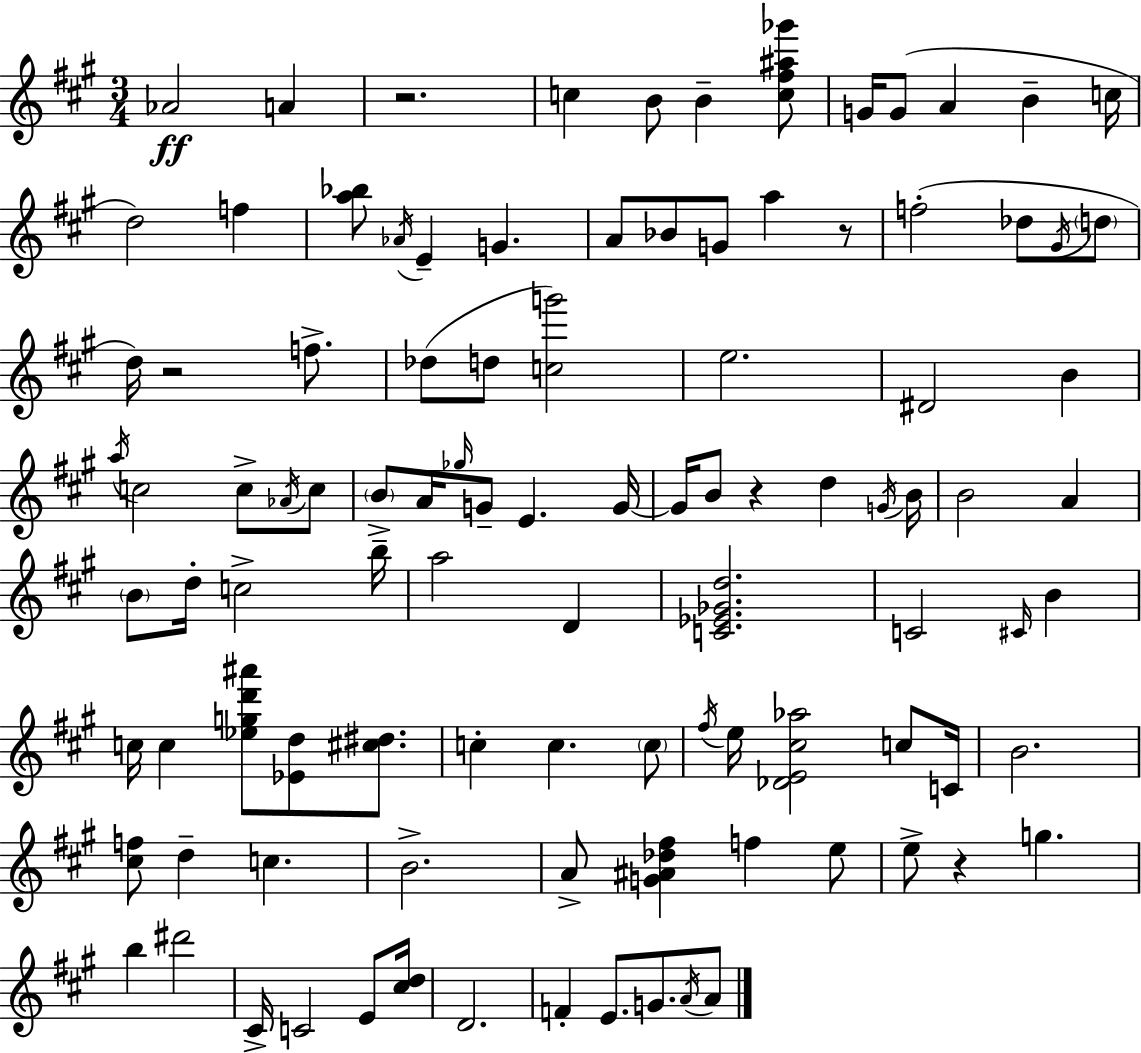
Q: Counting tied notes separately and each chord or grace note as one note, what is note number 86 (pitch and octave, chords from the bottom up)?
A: B5